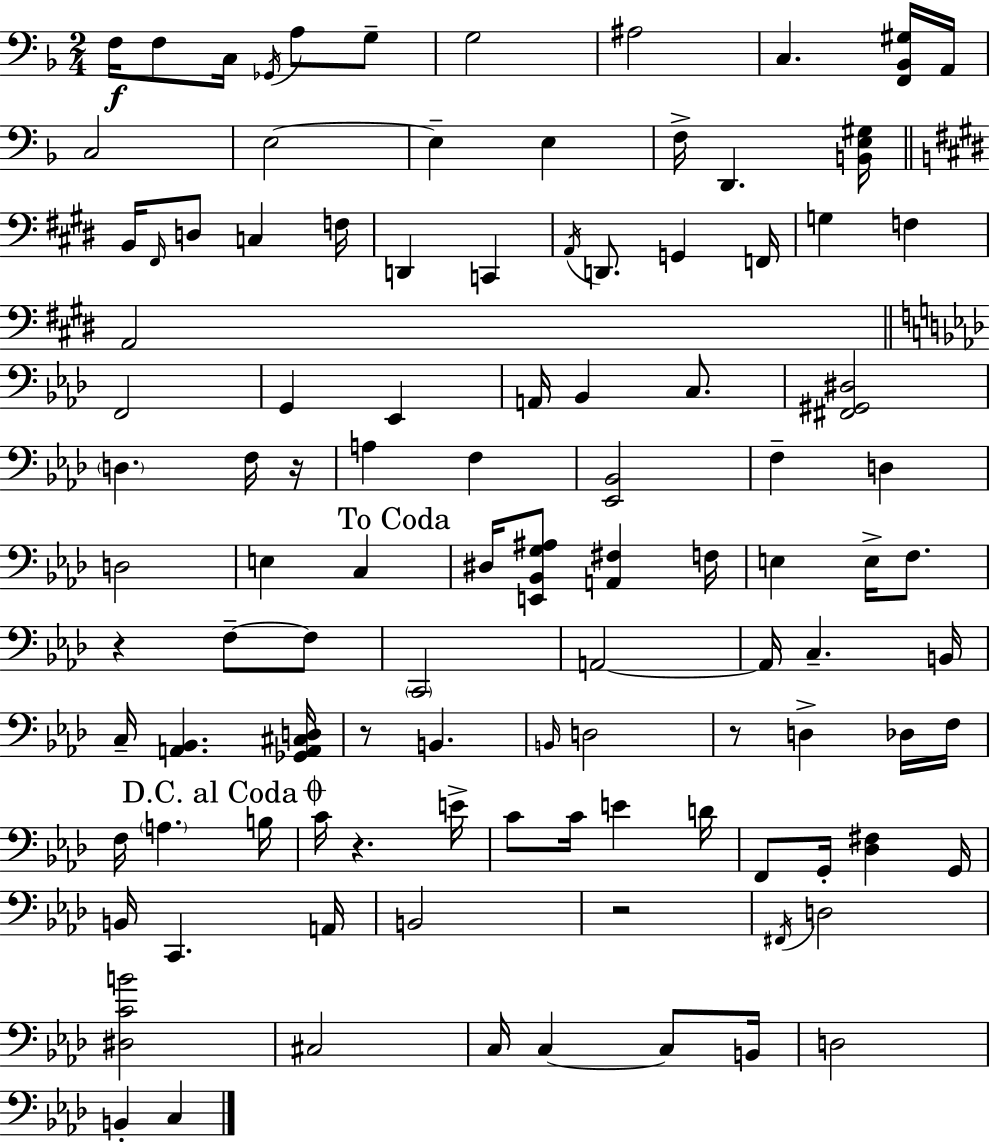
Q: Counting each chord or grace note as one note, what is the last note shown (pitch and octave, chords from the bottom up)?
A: C3